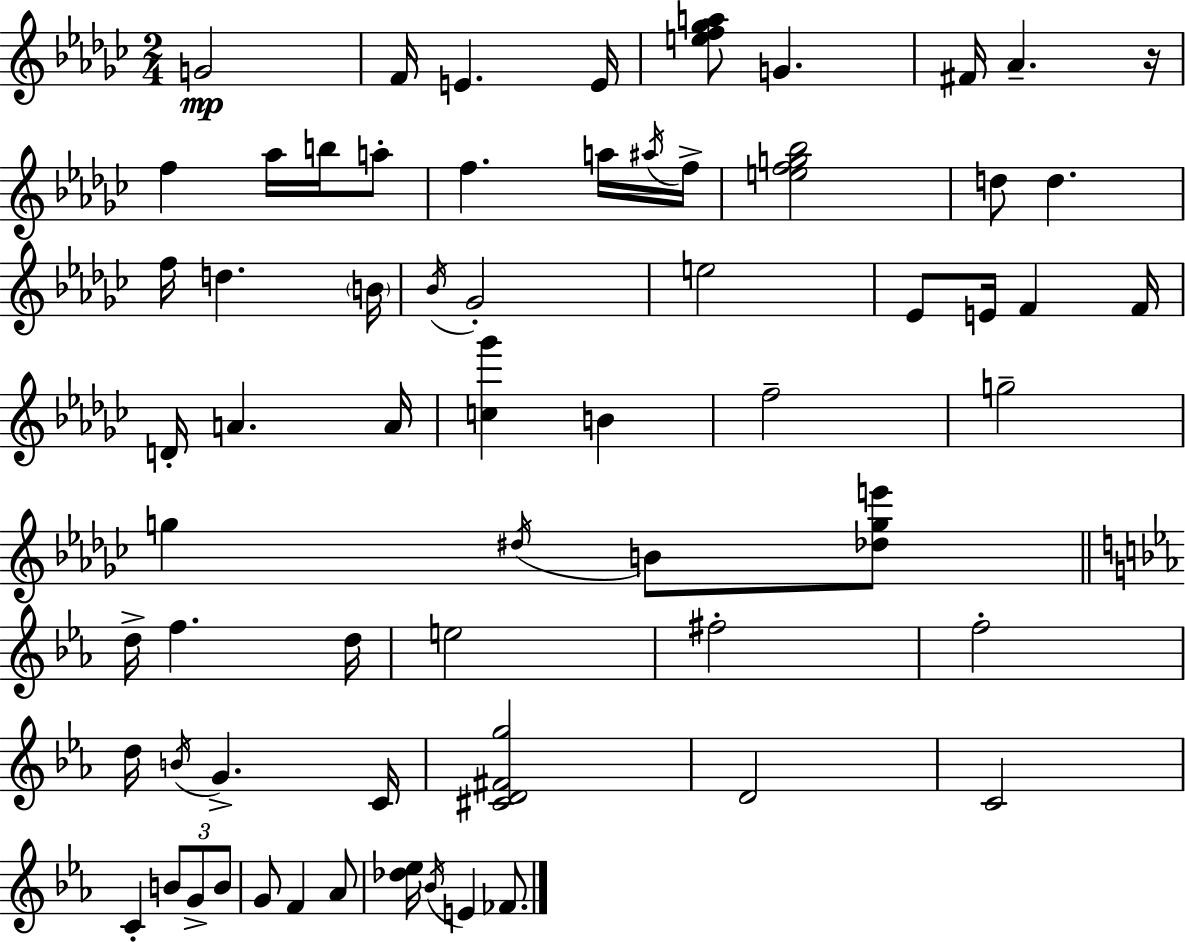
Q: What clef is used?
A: treble